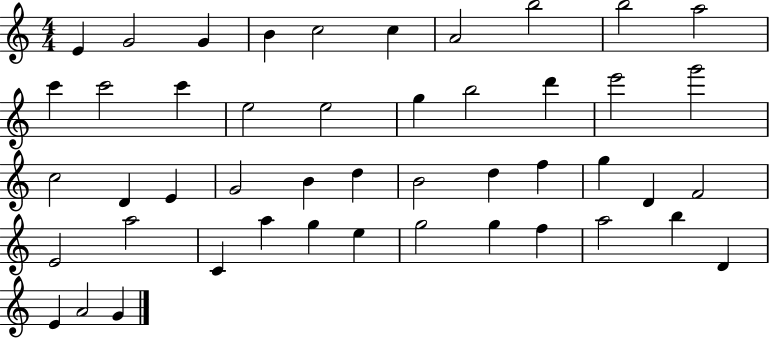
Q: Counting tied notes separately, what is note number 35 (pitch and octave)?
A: C4